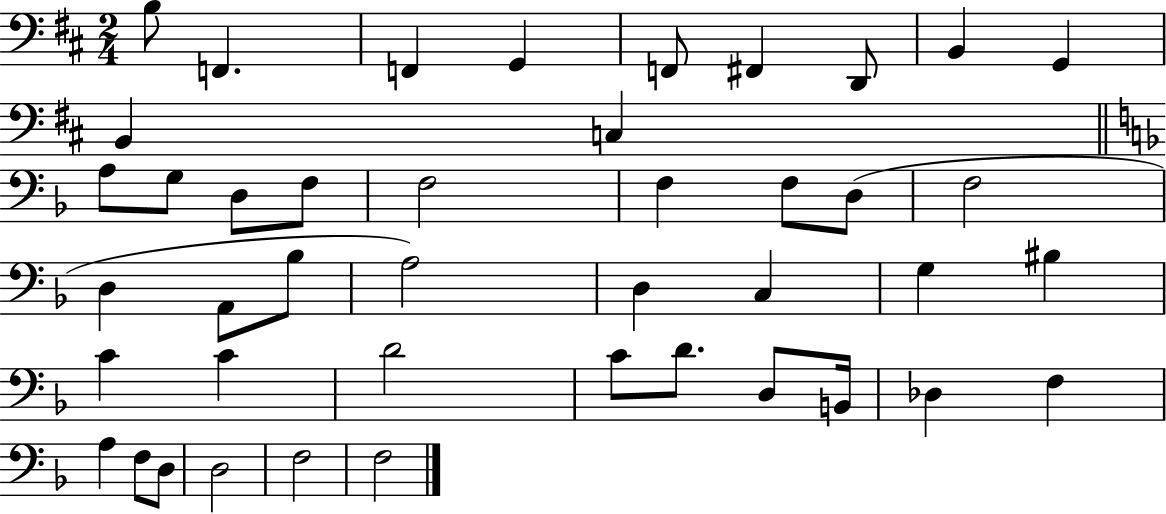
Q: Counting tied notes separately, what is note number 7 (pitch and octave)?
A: D2